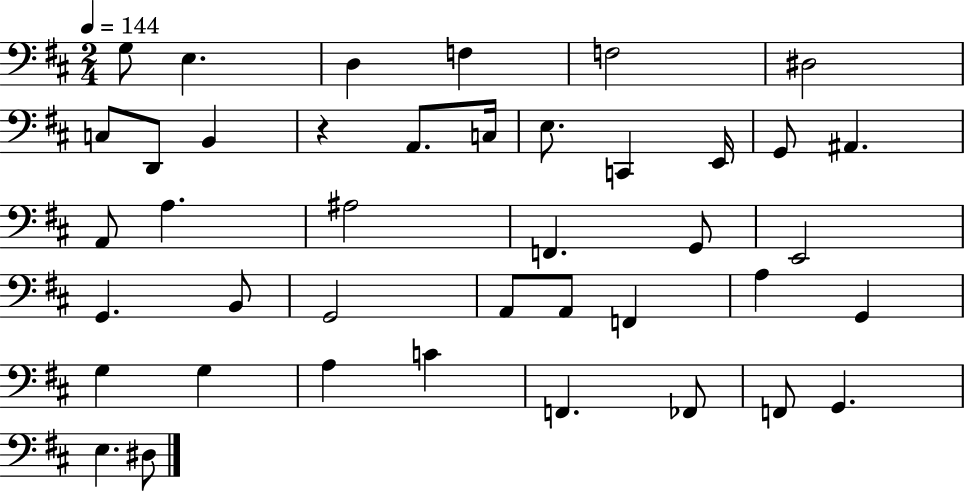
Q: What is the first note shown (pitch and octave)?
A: G3